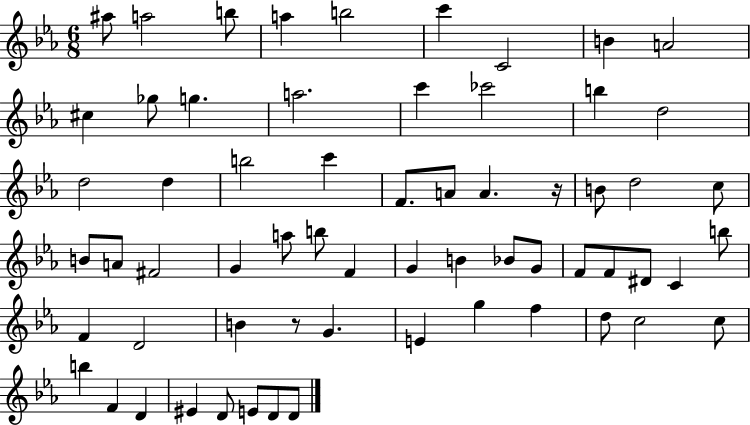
A#5/e A5/h B5/e A5/q B5/h C6/q C4/h B4/q A4/h C#5/q Gb5/e G5/q. A5/h. C6/q Cb6/h B5/q D5/h D5/h D5/q B5/h C6/q F4/e. A4/e A4/q. R/s B4/e D5/h C5/e B4/e A4/e F#4/h G4/q A5/e B5/e F4/q G4/q B4/q Bb4/e G4/e F4/e F4/e D#4/e C4/q B5/e F4/q D4/h B4/q R/e G4/q. E4/q G5/q F5/q D5/e C5/h C5/e B5/q F4/q D4/q E#4/q D4/e E4/e D4/e D4/e